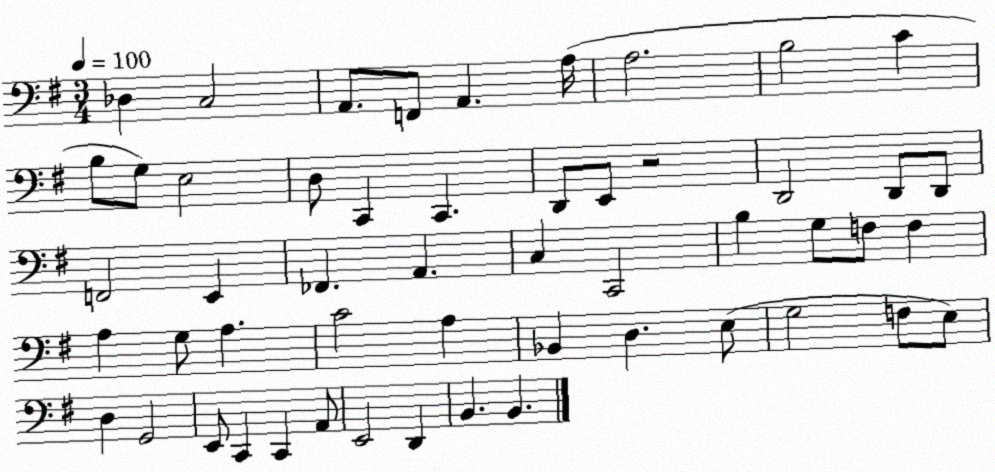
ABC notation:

X:1
T:
M:3/4
L:1/8
Q:1/4=100
K:G clef=bass
_D,2 C,4 | A,,3/2 =F,, A,,3 (A,/2 | A,6 | B,4 C2 |
B, G,) E,4 | D, C,,2 C,,3 | D,, E,, z4 | D,,4 D,, D,, |
=F,,4 E,,2 | _F,,3 A,,3 | C,2 C,,4 | B,2 G, =F, =F,2 |
A,2 G, A,3 | C4 A,2 | _B,,2 D,3 (E, | G,4 =F, E,) |
D,2 G,,4 | E,, C,,2 C,,2 A,, | E,,4 D,,2 | B,,3 B,,3 |]